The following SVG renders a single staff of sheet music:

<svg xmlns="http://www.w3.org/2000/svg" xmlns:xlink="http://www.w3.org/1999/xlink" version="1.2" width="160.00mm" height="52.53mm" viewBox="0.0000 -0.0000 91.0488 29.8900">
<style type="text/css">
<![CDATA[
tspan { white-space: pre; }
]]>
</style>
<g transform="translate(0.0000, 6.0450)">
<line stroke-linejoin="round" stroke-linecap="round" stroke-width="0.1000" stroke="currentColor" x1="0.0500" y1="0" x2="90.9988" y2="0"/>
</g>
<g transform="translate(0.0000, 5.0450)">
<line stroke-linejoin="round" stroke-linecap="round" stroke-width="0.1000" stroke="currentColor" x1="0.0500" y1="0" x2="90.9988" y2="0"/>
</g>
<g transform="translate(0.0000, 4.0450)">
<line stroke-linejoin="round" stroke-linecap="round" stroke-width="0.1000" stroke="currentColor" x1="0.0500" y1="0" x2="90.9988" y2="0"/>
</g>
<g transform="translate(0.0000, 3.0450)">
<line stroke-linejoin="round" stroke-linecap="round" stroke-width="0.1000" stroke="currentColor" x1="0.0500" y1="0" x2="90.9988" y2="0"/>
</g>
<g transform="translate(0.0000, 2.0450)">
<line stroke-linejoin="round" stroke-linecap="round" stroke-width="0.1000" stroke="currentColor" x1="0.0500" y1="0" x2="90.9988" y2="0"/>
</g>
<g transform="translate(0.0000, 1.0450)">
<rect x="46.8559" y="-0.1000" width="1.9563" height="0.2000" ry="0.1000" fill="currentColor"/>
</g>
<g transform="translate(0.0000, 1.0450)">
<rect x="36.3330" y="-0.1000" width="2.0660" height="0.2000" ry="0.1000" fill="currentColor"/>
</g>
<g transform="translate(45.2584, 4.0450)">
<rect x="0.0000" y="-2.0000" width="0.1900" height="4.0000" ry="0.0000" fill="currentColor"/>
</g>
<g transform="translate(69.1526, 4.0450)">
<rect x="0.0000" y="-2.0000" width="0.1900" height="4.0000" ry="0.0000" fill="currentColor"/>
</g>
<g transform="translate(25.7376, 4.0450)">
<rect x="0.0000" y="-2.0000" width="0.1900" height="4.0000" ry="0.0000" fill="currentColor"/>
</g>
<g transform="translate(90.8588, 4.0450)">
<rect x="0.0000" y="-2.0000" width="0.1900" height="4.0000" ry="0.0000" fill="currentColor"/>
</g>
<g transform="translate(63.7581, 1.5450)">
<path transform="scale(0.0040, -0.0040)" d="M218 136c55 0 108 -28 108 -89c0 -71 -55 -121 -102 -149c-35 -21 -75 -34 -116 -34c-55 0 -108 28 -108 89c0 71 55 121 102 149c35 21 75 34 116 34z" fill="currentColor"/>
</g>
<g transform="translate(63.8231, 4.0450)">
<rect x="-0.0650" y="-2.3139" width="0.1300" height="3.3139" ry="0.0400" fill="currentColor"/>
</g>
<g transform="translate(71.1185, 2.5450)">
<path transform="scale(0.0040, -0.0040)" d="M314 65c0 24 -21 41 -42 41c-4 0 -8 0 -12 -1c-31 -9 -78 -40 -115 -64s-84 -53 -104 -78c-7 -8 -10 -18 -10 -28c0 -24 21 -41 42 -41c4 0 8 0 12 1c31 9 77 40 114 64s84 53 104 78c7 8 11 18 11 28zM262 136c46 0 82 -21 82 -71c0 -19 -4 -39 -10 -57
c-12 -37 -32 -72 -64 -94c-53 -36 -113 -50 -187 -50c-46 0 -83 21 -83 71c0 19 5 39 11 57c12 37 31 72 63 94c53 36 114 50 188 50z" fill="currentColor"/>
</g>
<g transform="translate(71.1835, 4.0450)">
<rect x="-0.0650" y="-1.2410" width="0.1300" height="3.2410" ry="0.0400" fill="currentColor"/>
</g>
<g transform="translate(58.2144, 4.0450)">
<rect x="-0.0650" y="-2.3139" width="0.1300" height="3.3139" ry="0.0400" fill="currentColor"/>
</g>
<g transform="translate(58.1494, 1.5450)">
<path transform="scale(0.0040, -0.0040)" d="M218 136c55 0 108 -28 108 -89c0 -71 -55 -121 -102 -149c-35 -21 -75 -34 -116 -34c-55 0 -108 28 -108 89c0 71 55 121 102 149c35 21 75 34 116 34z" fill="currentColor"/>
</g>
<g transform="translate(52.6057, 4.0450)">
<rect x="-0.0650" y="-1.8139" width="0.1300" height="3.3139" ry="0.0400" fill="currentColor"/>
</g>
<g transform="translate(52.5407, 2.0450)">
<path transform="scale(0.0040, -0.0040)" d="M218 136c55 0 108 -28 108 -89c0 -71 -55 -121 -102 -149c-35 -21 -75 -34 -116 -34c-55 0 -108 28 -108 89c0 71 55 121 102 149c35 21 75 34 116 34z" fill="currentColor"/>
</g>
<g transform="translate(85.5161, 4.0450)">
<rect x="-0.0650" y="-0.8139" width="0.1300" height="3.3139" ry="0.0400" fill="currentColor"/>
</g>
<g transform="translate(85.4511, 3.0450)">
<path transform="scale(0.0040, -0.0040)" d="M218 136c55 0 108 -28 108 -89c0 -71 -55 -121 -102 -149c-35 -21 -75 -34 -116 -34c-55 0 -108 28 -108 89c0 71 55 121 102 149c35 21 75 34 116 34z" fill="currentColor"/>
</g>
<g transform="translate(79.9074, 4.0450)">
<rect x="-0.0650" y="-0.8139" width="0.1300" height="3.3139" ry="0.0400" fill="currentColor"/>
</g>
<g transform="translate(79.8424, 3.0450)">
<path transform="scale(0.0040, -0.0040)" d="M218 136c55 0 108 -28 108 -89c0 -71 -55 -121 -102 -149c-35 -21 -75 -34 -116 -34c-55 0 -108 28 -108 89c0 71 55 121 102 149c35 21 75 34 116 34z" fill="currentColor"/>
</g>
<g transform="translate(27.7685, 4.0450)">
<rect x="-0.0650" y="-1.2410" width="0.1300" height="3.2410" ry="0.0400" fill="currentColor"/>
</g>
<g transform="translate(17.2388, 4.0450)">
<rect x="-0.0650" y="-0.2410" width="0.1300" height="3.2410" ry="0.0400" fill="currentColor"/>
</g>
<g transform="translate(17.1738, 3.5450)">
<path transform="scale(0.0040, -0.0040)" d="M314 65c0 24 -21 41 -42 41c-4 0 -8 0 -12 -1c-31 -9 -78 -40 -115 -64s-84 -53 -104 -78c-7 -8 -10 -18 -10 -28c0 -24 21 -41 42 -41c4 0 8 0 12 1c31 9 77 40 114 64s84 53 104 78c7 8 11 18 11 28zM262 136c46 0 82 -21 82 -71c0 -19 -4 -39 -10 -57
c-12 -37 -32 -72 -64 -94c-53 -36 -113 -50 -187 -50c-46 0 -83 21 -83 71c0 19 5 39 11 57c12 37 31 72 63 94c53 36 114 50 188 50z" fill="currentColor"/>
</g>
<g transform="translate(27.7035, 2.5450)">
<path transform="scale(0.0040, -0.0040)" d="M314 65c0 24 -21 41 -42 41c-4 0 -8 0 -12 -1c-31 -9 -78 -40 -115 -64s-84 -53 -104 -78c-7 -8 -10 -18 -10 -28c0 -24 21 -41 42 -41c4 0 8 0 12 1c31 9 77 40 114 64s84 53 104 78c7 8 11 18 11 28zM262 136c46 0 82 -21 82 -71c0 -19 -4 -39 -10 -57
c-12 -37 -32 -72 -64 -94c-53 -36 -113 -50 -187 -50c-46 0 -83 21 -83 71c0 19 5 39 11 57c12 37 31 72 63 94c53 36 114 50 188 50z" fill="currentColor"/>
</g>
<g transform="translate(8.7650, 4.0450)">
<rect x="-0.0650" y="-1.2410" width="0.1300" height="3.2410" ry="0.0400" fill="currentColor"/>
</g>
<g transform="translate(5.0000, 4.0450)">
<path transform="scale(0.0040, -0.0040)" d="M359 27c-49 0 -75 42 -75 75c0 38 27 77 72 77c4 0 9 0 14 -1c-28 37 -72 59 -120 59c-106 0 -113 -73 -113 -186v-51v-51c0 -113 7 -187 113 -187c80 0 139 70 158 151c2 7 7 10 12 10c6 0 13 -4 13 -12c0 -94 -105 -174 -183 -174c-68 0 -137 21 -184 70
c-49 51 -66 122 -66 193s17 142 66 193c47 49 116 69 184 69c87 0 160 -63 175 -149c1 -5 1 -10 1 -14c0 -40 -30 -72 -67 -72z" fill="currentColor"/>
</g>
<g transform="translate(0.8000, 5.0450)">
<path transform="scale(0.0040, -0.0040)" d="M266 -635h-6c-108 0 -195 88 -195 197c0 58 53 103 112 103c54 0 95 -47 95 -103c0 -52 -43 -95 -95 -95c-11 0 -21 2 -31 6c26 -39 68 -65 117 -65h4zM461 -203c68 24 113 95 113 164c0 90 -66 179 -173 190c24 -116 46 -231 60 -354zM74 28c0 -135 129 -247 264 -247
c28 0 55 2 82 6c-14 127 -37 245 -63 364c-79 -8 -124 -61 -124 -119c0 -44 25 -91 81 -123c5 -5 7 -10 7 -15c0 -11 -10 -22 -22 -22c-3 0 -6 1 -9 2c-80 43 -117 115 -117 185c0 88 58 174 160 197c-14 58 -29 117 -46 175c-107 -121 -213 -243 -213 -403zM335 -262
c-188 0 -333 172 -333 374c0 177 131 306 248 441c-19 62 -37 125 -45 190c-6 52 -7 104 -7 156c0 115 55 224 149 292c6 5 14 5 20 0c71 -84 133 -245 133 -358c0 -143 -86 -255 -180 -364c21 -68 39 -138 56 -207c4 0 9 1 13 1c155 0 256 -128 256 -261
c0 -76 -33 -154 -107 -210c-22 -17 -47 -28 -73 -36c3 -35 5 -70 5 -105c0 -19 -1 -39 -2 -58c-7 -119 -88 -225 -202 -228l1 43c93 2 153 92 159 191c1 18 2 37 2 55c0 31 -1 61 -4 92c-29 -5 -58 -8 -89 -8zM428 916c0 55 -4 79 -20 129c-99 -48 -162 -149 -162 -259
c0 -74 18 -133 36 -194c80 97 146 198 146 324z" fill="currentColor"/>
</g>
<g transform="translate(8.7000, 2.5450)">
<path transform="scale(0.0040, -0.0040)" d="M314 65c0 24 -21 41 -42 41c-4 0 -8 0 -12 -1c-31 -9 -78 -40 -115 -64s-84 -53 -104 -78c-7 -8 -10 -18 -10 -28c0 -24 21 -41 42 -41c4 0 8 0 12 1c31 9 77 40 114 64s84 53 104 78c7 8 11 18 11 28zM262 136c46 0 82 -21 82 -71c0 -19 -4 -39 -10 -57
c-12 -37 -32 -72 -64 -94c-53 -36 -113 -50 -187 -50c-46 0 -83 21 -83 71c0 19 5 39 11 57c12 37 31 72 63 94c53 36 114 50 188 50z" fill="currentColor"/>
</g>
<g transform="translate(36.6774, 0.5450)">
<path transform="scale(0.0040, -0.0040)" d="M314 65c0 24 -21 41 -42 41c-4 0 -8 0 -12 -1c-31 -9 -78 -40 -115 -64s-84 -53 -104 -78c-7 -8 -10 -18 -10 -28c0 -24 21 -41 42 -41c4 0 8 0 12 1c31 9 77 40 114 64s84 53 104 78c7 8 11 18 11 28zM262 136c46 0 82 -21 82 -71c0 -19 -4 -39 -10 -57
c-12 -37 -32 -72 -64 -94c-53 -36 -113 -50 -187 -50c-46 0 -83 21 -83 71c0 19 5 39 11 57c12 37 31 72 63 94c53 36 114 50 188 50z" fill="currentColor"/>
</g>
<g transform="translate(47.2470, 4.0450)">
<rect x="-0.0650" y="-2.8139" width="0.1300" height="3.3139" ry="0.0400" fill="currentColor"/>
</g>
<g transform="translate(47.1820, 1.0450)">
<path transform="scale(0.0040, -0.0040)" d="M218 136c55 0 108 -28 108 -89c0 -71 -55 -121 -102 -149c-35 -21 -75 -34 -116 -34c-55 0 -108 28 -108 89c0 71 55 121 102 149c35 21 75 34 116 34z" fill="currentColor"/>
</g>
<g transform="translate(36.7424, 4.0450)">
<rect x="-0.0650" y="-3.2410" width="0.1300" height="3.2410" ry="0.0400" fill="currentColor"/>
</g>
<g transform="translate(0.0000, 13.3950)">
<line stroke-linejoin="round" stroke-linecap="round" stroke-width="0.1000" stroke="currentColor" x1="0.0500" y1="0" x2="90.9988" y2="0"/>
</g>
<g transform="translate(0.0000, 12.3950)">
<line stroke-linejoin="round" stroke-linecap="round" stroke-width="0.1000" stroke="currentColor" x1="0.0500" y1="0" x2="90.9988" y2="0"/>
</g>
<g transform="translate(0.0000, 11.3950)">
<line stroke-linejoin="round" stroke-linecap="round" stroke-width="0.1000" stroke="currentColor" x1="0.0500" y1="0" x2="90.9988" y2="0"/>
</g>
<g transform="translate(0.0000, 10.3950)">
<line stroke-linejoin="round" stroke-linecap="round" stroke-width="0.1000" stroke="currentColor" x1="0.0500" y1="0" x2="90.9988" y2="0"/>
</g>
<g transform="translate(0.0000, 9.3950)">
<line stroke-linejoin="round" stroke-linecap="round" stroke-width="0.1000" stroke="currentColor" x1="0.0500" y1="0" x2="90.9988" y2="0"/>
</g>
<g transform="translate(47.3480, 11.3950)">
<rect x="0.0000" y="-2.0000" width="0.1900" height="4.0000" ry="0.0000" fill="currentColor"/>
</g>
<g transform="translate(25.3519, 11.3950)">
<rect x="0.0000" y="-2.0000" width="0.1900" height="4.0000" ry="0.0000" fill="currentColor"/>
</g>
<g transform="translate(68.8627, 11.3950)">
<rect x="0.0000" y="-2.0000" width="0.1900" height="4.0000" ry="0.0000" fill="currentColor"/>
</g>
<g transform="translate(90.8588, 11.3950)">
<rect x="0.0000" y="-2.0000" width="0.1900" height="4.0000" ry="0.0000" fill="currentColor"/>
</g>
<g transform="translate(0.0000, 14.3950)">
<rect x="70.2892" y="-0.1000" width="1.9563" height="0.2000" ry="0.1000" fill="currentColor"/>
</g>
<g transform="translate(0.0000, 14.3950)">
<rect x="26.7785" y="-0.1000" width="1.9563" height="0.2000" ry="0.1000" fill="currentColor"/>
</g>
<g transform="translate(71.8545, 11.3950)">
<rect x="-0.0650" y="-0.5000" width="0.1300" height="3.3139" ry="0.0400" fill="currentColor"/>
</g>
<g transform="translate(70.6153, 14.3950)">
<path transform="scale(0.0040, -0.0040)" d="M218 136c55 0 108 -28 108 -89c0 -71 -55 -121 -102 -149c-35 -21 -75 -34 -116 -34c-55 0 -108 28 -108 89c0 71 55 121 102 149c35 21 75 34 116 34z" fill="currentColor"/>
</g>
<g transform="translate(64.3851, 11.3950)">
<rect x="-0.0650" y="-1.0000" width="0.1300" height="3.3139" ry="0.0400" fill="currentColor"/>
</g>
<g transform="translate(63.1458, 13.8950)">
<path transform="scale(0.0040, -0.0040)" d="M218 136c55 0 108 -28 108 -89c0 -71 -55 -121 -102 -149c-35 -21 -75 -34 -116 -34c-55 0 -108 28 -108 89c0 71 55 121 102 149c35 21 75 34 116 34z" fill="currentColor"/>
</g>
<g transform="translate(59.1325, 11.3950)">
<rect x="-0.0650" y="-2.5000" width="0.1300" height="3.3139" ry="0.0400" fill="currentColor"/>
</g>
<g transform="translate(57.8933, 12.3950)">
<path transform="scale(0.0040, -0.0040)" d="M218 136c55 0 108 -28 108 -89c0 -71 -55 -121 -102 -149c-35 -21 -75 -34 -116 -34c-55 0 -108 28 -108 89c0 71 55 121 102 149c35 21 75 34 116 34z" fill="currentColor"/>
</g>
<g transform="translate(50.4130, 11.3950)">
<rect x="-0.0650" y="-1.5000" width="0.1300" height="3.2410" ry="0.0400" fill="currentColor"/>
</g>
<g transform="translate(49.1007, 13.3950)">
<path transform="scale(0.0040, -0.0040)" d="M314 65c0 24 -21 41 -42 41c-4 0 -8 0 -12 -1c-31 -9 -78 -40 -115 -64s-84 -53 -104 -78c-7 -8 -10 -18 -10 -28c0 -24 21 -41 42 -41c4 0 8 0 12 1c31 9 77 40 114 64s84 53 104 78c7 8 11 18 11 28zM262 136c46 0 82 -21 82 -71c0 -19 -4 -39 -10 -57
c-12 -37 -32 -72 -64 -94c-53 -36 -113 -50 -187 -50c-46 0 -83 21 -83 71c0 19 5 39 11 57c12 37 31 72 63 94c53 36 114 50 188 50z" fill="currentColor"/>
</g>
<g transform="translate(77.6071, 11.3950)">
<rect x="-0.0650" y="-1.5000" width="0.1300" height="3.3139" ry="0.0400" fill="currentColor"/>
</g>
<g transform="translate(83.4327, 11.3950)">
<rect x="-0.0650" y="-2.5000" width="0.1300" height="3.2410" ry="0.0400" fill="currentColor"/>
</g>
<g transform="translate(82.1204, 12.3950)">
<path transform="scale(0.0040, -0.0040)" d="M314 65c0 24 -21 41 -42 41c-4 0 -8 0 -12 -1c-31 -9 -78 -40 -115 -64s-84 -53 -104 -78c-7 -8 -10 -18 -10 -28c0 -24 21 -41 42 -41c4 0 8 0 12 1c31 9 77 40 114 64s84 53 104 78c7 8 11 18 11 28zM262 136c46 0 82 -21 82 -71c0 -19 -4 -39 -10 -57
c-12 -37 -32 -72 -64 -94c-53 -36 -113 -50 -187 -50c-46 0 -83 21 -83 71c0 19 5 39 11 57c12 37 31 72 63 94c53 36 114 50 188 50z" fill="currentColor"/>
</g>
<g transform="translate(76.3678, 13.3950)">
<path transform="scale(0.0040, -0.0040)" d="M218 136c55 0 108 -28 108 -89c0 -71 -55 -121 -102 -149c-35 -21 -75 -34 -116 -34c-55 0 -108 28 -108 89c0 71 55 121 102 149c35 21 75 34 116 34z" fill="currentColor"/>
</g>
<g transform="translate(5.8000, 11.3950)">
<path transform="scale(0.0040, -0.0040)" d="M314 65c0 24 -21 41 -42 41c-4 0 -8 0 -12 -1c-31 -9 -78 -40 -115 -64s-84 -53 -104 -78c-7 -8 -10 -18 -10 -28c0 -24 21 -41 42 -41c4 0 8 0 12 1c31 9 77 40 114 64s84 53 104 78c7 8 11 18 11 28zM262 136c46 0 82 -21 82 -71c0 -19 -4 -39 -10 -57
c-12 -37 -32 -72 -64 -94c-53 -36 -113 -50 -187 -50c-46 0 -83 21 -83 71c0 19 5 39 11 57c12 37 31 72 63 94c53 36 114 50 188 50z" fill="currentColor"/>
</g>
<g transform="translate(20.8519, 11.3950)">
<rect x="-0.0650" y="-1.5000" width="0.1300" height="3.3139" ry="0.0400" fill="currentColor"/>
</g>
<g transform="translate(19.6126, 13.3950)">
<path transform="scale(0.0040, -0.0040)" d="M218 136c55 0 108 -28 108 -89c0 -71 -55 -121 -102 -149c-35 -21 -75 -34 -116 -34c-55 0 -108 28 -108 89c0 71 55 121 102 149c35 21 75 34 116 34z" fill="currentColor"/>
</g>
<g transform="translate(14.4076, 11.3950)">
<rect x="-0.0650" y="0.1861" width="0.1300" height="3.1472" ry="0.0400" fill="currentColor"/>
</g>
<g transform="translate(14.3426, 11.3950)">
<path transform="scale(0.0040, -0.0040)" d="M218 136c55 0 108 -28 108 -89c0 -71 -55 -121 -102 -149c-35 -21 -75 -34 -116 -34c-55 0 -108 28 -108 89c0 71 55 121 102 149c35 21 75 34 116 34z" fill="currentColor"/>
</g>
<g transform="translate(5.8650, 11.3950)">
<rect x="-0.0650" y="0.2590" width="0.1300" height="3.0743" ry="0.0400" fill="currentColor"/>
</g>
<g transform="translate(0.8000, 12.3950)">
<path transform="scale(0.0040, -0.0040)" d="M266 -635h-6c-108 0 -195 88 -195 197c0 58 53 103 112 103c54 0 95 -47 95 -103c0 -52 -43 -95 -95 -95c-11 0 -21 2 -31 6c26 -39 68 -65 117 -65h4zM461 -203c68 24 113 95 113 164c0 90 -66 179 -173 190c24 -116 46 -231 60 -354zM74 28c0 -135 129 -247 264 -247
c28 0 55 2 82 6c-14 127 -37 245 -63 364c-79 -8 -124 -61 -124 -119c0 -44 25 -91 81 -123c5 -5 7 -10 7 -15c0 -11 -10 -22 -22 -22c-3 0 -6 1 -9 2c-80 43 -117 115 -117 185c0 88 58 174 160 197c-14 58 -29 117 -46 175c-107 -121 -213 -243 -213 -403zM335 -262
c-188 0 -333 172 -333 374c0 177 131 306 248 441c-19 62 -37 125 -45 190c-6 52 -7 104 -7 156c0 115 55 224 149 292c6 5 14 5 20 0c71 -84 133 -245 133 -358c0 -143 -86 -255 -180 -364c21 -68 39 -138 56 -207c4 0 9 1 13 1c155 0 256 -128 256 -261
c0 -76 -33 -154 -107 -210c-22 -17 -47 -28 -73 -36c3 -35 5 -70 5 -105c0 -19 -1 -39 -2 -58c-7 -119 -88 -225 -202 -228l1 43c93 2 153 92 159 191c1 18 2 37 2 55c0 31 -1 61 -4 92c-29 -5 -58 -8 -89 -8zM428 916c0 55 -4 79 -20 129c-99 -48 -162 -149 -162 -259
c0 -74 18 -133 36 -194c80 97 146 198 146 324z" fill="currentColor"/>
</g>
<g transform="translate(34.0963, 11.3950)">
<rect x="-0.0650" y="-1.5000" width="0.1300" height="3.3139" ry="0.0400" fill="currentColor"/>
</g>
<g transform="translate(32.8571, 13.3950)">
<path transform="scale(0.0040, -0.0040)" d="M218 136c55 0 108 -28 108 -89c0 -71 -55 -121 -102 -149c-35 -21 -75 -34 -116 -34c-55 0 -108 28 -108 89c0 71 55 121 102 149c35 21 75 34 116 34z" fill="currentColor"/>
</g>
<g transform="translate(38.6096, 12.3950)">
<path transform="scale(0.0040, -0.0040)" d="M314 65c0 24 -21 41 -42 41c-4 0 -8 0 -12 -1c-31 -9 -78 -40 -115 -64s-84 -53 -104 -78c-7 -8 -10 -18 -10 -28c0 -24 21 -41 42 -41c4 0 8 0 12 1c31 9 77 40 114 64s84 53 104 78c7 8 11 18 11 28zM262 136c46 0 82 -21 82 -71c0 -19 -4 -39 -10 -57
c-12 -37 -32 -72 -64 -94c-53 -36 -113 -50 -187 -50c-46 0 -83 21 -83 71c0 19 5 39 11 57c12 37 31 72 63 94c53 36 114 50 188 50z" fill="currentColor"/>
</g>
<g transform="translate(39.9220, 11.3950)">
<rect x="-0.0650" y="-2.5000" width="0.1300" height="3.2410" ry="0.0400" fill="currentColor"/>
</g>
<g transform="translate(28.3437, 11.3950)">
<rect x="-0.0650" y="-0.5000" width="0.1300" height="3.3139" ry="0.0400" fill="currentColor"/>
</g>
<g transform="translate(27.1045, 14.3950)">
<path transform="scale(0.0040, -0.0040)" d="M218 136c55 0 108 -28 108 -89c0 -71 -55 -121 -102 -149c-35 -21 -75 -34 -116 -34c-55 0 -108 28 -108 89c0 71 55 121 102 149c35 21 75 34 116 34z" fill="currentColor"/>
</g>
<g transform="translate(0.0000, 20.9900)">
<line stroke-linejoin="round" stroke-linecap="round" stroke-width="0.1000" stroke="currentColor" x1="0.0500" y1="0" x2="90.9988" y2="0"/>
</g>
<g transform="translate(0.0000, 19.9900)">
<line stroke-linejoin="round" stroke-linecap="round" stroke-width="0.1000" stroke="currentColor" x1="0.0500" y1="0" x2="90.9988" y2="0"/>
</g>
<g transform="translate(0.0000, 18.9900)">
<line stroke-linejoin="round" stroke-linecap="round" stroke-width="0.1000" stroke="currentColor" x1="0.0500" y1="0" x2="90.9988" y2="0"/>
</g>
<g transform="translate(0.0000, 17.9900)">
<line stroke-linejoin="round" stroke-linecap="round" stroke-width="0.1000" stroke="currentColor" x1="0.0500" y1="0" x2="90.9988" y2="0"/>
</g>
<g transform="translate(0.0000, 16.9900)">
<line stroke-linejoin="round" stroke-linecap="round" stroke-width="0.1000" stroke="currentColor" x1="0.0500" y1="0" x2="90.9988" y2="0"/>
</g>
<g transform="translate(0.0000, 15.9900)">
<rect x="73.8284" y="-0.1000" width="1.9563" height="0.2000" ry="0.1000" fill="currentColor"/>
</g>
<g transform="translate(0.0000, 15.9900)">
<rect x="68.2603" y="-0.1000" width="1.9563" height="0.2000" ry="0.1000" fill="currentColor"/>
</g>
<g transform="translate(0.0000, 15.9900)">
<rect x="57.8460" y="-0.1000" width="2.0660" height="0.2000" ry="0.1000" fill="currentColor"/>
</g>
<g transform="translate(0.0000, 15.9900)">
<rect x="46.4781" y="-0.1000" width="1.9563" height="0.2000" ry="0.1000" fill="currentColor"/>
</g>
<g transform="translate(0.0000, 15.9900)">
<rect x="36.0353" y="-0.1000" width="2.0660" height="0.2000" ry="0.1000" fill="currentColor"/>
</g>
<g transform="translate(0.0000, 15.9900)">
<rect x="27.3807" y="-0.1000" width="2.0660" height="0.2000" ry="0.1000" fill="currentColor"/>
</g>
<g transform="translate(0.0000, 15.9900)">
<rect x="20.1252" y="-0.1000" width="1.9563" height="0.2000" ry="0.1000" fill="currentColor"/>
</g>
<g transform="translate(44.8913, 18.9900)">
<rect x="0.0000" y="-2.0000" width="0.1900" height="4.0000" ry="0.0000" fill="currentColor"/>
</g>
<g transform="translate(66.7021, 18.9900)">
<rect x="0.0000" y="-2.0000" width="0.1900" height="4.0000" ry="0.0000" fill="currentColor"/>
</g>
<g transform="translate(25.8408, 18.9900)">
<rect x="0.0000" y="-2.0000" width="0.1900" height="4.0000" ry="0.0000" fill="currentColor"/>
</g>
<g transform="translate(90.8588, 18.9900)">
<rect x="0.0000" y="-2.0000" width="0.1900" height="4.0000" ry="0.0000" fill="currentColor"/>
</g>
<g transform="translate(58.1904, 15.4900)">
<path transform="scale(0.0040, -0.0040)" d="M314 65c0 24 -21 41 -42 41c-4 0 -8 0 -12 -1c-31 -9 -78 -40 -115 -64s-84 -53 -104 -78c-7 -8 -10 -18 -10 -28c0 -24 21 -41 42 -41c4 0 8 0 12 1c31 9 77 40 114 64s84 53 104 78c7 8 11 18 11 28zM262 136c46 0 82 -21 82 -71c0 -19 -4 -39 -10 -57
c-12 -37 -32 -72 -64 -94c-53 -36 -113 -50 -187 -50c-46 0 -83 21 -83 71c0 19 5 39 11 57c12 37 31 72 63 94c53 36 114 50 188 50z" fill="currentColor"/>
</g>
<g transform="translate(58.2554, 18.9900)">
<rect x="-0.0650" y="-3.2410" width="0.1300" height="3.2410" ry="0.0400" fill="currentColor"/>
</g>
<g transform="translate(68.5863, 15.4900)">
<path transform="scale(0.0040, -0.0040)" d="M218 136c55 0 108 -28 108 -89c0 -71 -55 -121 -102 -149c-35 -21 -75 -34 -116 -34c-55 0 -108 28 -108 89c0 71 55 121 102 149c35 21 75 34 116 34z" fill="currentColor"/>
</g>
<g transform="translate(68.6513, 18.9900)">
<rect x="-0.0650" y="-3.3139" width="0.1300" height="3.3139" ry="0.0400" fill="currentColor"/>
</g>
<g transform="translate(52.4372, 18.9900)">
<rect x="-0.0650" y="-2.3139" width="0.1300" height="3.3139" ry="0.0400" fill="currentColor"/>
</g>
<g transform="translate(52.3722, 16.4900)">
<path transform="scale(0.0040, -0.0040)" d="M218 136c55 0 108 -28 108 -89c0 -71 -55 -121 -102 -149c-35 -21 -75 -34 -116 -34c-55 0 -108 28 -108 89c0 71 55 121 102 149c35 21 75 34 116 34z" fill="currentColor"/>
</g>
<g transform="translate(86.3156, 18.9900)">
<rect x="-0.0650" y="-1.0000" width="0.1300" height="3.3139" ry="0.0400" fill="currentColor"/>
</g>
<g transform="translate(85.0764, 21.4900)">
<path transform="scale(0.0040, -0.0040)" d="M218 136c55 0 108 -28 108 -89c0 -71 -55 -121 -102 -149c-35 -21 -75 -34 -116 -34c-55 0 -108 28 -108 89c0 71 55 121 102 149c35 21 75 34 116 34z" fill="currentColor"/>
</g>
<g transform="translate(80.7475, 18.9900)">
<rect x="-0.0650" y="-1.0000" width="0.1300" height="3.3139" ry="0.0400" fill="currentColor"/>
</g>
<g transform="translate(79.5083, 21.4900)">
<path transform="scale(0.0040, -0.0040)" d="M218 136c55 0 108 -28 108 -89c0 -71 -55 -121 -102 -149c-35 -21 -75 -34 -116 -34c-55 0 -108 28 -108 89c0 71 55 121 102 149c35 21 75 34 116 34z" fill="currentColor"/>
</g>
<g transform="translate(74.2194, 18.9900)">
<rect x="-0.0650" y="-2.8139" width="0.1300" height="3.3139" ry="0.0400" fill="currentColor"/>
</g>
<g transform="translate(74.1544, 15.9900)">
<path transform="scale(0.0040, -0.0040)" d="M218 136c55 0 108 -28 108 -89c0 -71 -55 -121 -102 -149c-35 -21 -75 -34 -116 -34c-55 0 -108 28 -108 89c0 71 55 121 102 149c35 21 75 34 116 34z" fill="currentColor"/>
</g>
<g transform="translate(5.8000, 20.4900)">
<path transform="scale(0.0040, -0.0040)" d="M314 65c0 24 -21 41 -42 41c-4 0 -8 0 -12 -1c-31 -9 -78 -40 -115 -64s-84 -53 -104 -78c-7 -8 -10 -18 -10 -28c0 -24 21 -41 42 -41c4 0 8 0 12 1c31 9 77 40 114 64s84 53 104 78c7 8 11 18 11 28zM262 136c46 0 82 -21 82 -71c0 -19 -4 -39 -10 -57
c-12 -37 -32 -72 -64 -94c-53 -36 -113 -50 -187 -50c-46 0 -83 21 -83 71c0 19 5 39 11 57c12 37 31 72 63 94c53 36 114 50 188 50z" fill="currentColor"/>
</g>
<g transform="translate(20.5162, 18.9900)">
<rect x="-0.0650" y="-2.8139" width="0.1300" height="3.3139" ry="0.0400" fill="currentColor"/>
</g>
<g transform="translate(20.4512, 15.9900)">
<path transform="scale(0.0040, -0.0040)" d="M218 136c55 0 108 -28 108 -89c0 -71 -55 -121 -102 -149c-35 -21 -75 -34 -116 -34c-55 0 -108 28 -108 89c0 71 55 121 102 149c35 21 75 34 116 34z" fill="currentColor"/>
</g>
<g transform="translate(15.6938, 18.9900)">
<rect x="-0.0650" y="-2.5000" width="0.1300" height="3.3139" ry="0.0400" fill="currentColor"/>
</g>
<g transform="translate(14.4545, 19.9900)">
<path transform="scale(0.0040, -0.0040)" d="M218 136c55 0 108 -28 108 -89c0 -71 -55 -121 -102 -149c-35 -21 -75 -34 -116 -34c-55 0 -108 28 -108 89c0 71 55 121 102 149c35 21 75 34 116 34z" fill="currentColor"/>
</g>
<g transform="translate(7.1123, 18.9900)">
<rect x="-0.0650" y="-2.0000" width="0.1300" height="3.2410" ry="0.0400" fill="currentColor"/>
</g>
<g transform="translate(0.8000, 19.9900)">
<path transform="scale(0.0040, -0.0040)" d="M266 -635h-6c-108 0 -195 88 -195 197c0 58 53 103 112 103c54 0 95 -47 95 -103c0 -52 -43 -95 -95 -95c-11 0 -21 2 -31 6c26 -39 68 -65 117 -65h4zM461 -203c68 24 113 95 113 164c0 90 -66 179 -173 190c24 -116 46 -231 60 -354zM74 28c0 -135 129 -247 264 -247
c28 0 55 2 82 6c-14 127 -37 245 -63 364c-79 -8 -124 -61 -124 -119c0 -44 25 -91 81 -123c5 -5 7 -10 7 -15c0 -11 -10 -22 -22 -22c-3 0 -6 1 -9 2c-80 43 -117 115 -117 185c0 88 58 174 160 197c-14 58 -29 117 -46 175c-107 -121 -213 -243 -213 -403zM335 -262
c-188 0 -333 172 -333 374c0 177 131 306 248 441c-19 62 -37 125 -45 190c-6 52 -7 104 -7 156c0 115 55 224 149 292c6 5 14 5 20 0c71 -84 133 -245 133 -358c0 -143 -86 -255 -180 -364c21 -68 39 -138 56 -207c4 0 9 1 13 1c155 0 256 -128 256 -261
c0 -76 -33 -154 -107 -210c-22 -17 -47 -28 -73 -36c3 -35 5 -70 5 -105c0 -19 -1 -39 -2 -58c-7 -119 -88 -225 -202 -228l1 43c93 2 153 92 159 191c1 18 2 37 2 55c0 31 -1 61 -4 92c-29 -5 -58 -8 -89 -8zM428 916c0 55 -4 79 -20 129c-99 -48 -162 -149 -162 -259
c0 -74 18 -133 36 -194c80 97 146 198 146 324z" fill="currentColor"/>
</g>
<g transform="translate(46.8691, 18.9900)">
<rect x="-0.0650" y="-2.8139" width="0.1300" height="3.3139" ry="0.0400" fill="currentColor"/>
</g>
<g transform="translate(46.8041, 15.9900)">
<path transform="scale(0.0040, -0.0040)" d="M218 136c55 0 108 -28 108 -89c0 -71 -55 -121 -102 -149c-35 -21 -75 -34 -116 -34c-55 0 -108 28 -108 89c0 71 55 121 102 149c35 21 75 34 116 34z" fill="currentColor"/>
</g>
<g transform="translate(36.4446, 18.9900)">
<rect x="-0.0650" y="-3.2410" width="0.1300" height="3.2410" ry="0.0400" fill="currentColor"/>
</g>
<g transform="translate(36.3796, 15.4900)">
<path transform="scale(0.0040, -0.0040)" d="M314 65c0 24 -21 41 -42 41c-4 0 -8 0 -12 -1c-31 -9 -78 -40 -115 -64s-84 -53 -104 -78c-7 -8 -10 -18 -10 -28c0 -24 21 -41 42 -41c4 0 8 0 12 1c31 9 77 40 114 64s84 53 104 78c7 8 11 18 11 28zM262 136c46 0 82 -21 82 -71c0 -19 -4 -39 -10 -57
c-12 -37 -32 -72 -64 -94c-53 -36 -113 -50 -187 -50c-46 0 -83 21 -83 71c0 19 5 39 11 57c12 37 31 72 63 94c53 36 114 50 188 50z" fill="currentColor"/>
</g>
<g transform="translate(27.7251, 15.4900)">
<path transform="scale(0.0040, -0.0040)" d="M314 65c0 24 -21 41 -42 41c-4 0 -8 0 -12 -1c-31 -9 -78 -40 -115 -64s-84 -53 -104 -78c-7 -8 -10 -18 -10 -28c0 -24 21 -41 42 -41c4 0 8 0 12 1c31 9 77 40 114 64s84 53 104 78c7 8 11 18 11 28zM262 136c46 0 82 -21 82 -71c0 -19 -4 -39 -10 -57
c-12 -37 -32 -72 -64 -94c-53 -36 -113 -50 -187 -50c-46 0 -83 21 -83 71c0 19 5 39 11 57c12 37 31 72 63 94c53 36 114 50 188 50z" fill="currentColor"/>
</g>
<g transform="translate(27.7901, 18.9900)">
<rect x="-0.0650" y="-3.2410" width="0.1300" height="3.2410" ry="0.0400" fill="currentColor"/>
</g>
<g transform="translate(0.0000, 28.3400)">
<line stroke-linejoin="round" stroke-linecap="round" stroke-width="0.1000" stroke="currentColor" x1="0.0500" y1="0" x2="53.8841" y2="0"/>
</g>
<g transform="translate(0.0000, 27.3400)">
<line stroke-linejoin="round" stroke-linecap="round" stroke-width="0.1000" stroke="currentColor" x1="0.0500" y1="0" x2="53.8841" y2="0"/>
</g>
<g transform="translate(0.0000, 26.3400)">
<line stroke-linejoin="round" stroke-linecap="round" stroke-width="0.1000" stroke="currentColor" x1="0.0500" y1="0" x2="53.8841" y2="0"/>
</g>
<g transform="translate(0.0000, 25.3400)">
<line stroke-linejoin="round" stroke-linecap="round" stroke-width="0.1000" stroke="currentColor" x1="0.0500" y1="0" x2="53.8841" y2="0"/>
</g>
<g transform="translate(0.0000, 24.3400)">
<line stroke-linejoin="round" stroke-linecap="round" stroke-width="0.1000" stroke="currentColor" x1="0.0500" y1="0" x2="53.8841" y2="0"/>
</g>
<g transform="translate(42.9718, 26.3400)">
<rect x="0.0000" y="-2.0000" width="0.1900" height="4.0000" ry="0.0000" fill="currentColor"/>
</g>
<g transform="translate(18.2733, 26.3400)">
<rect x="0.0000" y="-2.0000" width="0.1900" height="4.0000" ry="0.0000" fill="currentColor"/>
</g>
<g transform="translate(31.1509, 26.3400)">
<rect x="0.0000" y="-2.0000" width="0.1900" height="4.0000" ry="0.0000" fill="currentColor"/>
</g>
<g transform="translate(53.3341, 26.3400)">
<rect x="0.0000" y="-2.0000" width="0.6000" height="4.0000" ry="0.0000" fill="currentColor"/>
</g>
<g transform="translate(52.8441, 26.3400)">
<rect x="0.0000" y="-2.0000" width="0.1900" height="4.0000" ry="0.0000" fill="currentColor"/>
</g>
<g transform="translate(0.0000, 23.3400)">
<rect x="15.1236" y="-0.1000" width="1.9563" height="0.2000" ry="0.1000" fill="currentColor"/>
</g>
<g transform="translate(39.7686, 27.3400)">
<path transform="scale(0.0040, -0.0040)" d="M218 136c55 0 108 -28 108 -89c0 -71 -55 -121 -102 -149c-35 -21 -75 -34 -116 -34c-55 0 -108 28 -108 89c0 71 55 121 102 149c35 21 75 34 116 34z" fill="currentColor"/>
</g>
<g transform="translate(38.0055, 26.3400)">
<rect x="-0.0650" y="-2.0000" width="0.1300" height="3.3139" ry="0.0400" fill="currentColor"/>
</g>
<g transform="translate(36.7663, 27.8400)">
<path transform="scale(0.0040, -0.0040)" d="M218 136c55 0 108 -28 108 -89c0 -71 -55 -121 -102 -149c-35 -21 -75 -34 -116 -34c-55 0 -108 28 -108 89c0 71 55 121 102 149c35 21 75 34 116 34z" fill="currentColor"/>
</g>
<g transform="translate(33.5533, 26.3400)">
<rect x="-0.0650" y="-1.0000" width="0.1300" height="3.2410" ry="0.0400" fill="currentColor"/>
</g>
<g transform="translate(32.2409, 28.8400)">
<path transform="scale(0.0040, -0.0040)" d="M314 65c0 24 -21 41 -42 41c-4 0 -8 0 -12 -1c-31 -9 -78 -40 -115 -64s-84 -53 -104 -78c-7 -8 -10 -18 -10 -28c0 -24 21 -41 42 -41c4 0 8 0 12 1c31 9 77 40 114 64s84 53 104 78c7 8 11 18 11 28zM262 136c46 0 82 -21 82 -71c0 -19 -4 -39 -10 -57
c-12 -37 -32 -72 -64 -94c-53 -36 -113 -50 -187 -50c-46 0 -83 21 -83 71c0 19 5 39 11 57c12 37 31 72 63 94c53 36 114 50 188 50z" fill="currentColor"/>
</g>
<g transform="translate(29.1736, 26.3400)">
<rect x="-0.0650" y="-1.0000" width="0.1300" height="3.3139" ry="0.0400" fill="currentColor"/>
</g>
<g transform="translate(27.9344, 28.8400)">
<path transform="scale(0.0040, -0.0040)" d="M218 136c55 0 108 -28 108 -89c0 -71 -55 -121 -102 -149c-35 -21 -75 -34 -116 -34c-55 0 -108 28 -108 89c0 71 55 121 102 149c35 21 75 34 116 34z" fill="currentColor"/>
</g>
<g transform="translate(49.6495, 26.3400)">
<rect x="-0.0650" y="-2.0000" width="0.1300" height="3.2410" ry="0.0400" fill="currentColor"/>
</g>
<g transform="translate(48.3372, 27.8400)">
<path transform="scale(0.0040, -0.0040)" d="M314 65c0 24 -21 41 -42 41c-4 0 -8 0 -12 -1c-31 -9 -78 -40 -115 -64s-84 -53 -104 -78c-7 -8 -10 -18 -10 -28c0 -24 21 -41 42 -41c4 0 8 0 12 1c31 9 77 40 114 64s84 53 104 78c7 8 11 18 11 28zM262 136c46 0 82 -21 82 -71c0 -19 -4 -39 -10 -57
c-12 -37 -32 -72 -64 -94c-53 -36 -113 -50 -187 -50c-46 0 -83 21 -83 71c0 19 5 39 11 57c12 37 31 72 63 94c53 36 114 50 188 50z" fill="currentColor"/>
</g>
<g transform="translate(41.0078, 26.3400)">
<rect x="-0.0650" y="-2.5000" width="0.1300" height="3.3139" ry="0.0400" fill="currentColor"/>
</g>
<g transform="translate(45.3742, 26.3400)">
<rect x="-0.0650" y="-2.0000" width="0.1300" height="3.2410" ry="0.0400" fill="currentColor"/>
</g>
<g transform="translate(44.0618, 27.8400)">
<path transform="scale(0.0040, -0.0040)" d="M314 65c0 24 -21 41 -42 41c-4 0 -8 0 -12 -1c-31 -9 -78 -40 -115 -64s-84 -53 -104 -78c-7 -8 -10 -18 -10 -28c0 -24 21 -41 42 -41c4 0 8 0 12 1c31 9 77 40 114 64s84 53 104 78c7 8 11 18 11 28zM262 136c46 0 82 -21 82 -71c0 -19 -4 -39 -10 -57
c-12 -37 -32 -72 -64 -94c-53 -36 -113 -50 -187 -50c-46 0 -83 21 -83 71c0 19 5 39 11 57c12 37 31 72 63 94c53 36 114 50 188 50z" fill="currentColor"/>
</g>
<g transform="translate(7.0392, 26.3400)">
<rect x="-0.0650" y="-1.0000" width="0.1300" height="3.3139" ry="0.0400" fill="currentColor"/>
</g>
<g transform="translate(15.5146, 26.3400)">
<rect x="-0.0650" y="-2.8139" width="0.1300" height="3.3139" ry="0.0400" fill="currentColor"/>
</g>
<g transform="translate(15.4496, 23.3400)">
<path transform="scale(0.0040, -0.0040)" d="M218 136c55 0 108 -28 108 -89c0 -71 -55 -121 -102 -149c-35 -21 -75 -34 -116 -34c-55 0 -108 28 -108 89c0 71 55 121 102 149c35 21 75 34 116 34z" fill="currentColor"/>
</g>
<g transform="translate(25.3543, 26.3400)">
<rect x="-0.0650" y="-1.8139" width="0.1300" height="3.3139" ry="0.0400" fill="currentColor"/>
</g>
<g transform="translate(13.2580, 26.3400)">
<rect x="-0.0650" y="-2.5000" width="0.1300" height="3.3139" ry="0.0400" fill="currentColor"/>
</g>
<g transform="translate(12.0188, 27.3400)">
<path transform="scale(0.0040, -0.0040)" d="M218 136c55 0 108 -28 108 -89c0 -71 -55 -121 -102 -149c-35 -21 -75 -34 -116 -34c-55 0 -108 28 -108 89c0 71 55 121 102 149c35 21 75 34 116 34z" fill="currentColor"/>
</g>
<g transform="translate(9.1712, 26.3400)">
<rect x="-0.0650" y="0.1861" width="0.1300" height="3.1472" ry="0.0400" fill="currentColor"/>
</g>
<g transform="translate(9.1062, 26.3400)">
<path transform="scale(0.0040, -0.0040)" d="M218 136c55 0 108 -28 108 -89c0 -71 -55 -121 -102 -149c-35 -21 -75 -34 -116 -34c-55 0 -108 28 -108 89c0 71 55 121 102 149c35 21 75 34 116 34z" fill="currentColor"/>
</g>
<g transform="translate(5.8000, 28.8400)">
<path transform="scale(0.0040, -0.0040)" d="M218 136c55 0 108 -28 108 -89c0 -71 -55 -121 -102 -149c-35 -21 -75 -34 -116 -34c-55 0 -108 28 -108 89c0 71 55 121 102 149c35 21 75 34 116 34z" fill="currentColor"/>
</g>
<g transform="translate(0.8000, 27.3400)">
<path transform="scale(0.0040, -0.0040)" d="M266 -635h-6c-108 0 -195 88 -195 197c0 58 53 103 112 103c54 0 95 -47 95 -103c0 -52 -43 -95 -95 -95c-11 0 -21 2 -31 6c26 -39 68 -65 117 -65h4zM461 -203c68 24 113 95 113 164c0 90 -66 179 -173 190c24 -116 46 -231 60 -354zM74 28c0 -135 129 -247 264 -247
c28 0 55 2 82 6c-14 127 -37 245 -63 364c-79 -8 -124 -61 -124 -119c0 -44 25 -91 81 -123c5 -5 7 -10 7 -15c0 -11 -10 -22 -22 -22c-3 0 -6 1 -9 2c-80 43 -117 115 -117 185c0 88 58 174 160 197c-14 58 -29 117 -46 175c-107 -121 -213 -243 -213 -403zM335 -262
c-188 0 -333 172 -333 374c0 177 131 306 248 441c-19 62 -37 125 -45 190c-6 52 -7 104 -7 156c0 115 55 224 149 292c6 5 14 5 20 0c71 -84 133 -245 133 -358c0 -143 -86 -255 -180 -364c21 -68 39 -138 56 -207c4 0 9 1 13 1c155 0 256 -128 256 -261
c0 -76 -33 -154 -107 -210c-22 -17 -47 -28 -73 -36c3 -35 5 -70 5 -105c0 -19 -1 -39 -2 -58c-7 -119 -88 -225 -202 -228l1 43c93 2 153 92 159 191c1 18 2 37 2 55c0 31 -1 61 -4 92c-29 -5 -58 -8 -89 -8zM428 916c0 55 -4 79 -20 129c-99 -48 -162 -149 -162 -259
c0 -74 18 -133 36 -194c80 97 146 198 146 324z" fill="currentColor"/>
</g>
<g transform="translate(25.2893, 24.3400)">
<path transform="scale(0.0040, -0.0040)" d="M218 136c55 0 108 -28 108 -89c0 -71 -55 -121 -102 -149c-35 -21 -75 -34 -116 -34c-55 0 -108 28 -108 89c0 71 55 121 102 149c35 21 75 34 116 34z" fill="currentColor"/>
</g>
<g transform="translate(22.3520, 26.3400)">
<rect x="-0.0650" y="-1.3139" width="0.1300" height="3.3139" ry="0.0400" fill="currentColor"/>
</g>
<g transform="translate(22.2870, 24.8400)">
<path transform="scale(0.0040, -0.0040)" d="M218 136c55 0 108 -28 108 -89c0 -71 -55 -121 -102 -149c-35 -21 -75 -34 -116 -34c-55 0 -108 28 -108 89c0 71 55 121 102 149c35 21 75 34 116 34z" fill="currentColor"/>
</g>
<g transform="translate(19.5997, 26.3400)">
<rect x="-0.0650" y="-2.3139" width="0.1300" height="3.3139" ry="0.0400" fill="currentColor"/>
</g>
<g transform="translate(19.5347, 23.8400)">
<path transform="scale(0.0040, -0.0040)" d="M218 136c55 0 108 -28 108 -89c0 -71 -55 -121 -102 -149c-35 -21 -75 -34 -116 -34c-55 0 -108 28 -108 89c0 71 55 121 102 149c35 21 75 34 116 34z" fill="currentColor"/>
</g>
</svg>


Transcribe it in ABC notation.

X:1
T:
M:C
L:1/8
K:C
e4 c4 | e4 b4 | a2 f2 g2 g2 | e4 d2 d2 |
B4 B2 E2 | C2 E2 G4 | E4 G2 D2 | C2 E2 G4 |
F4 G2 a2 | b4 b4 | a2 g2 b4 | b2 a2 D2 D2 |
D2 B2 G2 a2 | g2 e2 f2 D2 | D4 F2 G2 | F4 F4 |]